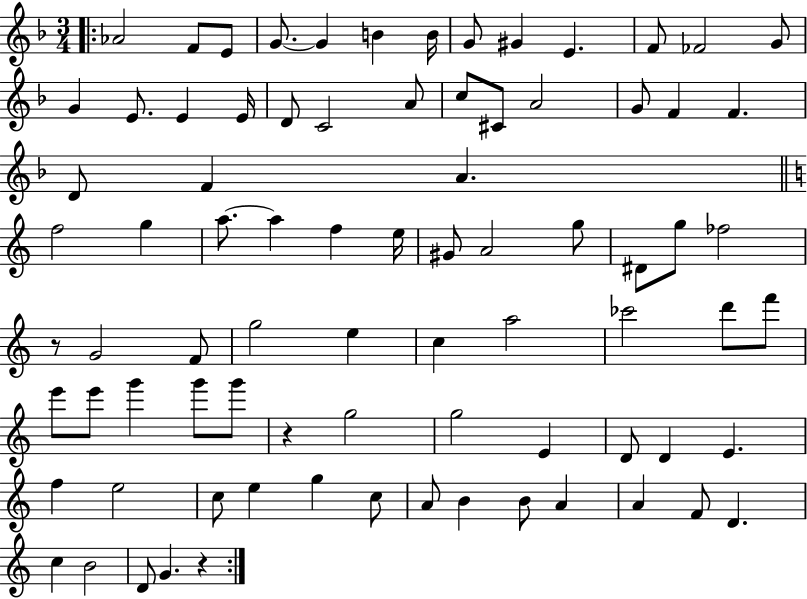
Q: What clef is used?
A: treble